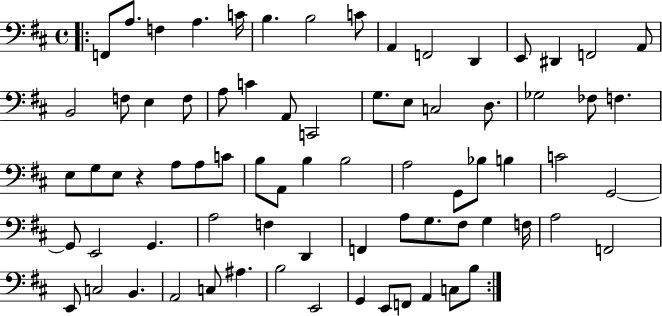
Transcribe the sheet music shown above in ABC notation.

X:1
T:
M:C
L:1/8
K:D clef=bass
|: =F,, A,3/2 =F,2 A,3 =C/2 | B,3 B,4 =C | A,,2 =F,,4 D,,2 | E,, ^D,,2 =F,,4 A,, |
B,,4 =F, E,2 =F, | A, =C2 A,, =C,,4 | G,3/2 E, =C,4 D,3/2 | _G,4 _F, =F,3 |
E, G, E, z2 A, A, =C | B, A,, B,2 B,4 | A,4 G,, _B, =B,2 | =C4 G,,4- |
G,, E,,4 G,,3 | A,4 =F,2 D,,2 | =F,,2 A, G,3/2 ^F, G,2 =F,/2 | A,4 =F,,4 |
E,, =C,4 B,,3 | A,,4 =C, ^A,3 | B,4 E,,4 | G,,2 E,, =F,, A,,2 =C, B, :|